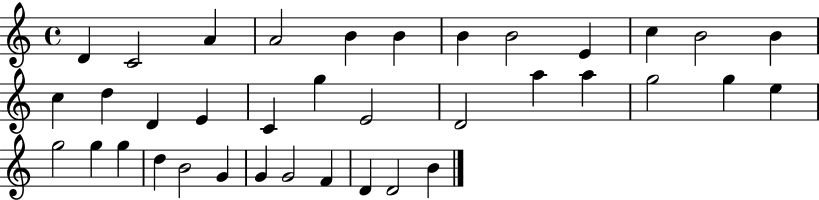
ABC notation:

X:1
T:
M:C
L:1/8
K:C
D2 C4 A2 | A4 B2 B2 | B2 B4 E2 | c2 B4 B2 |
c2 d2 D2 E2 | C2 g2 E4 | D4 a2 a2 | g4 g2 e2 |
g4 g2 g2 | d2 B4 G2 | G2 G4 F2 | D2 D4 B2 |]